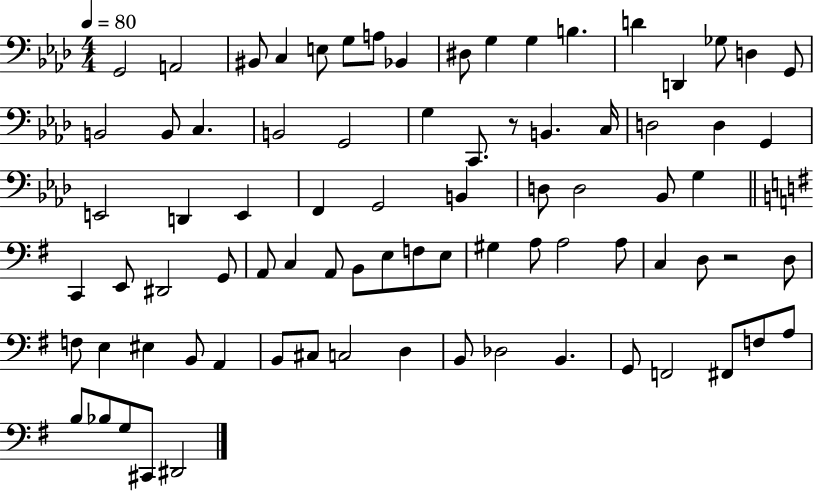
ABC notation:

X:1
T:
M:4/4
L:1/8
Q:1/4=80
K:Ab clef=bass
G,,4 =A,,4 | ^B,, C,2 =E, G, =A, _B,,2 | ^D, G,2 G,2 =B,3 | =D2 =D,,2 _G, =D,2 =G,, |
=B,,4 =B,, C,3 | =B,,4 G,,4 | G,2 C,,3/2 z =B,,3 C,/2 | =D,4 =D,2 G,,2 |
=E,,4 =D,,2 =E,,2 | F,,2 G,,4 =B,,2 | =D, =D,4 B,, G,2 ||
K:Em clef=bass
C,,2 E,, ^D,,4 G,, | A,, C,2 A,, B,, E, =F, E, | ^G,2 A, A,4 A, | C,2 D, z4 D, |
=F, E,2 ^E,2 B,, A,,2 | B,, ^C, =C,4 D,2 | B,, _D,4 B,,3 | G,, =F,,4 ^F,, =F, A, |
B, _B, G, ^C,, ^D,,4 |]